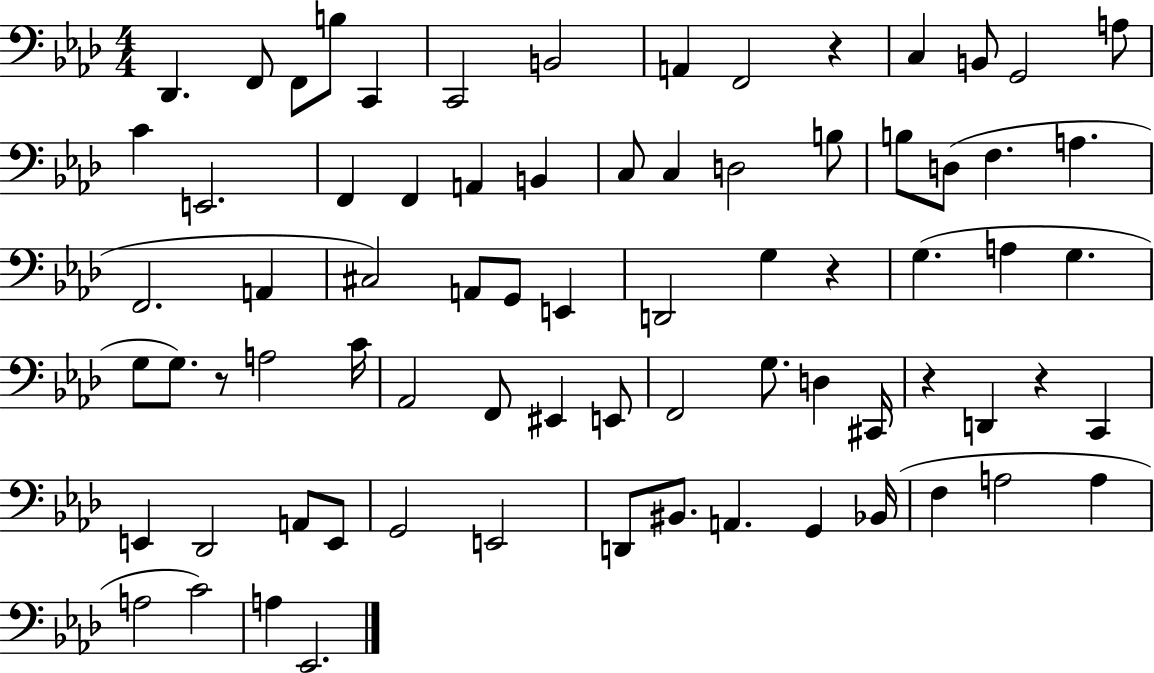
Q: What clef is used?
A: bass